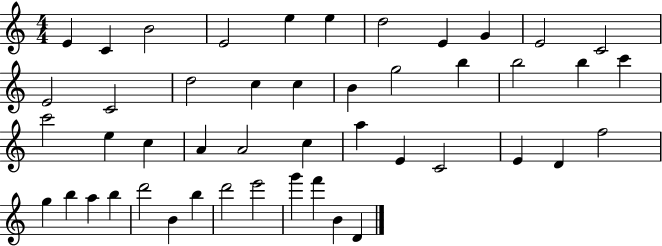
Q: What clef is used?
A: treble